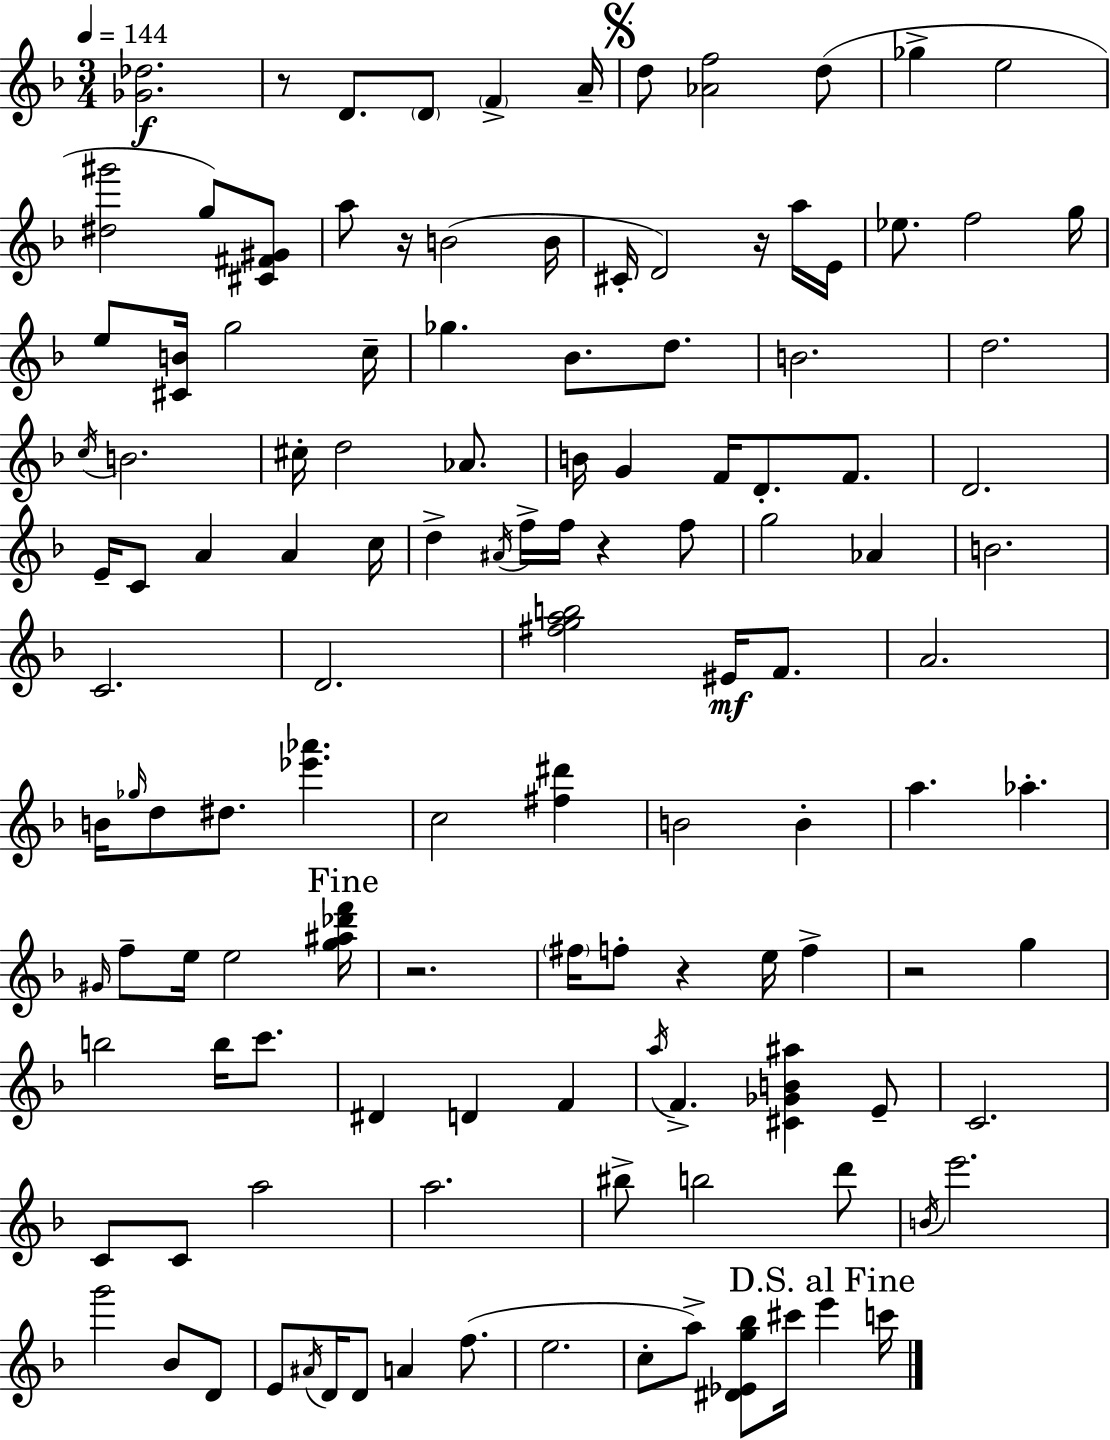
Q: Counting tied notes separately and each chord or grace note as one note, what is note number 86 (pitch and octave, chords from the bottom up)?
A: C6